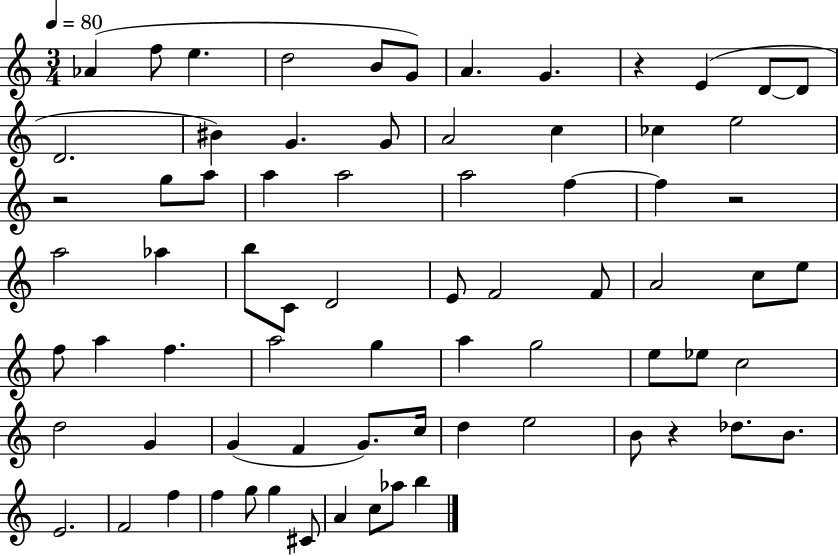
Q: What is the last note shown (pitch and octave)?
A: B5